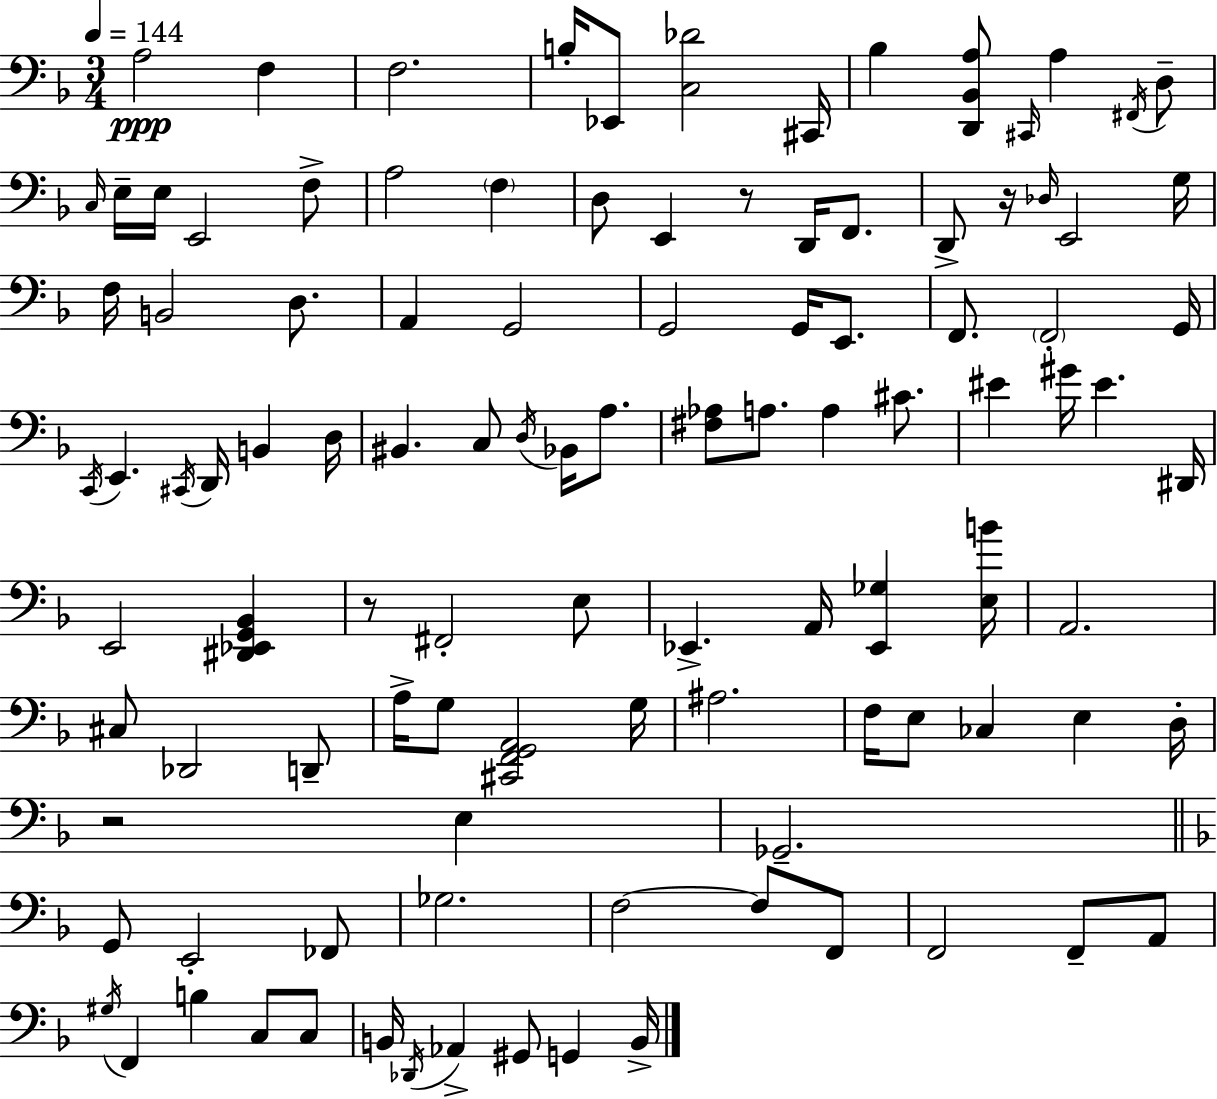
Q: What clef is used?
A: bass